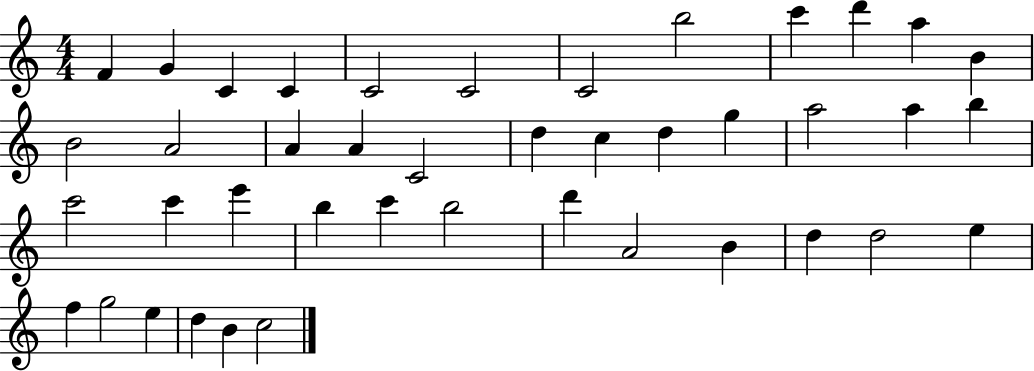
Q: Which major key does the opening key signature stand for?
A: C major